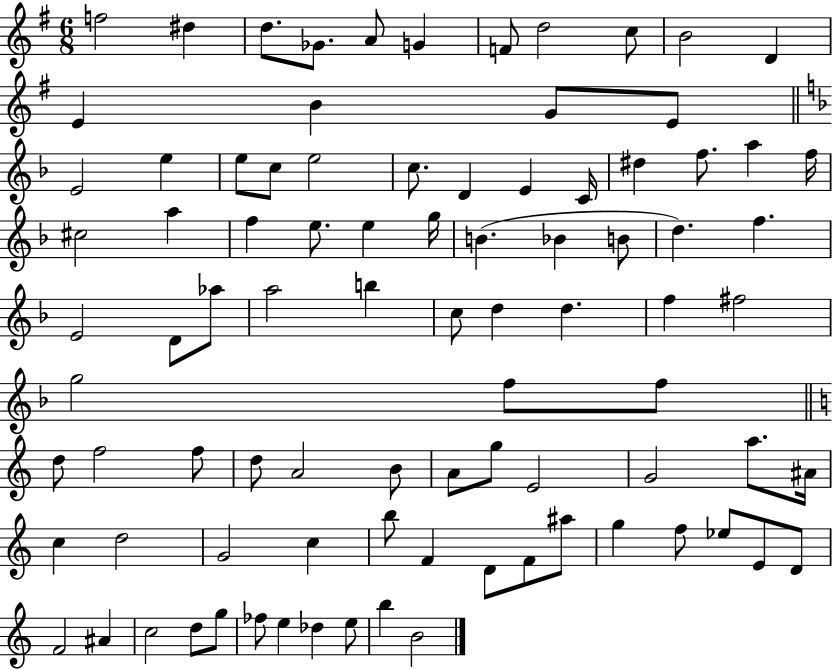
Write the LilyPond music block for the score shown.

{
  \clef treble
  \numericTimeSignature
  \time 6/8
  \key g \major
  f''2 dis''4 | d''8. ges'8. a'8 g'4 | f'8 d''2 c''8 | b'2 d'4 | \break e'4 b'4 g'8 e'8 | \bar "||" \break \key d \minor e'2 e''4 | e''8 c''8 e''2 | c''8. d'4 e'4 c'16 | dis''4 f''8. a''4 f''16 | \break cis''2 a''4 | f''4 e''8. e''4 g''16 | b'4.( bes'4 b'8 | d''4.) f''4. | \break e'2 d'8 aes''8 | a''2 b''4 | c''8 d''4 d''4. | f''4 fis''2 | \break g''2 f''8 f''8 | \bar "||" \break \key a \minor d''8 f''2 f''8 | d''8 a'2 b'8 | a'8 g''8 e'2 | g'2 a''8. ais'16 | \break c''4 d''2 | g'2 c''4 | b''8 f'4 d'8 f'8 ais''8 | g''4 f''8 ees''8 e'8 d'8 | \break f'2 ais'4 | c''2 d''8 g''8 | fes''8 e''4 des''4 e''8 | b''4 b'2 | \break \bar "|."
}